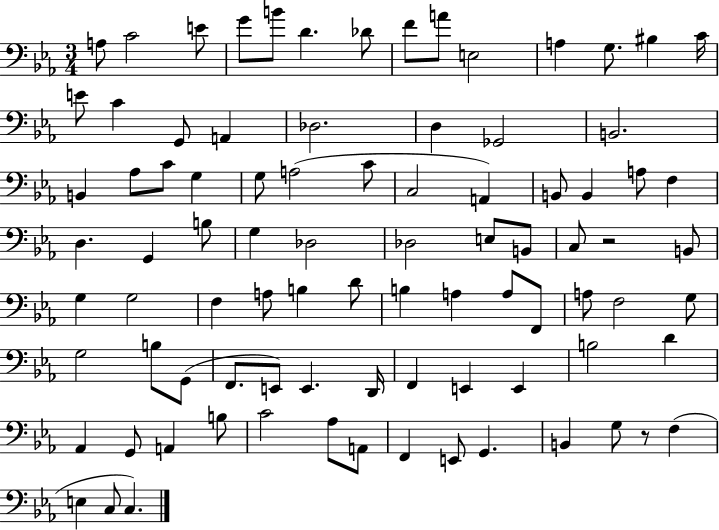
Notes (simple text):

A3/e C4/h E4/e G4/e B4/e D4/q. Db4/e F4/e A4/e E3/h A3/q G3/e. B#3/q C4/s E4/e C4/q G2/e A2/q Db3/h. D3/q Gb2/h B2/h. B2/q Ab3/e C4/e G3/q G3/e A3/h C4/e C3/h A2/q B2/e B2/q A3/e F3/q D3/q. G2/q B3/e G3/q Db3/h Db3/h E3/e B2/e C3/e R/h B2/e G3/q G3/h F3/q A3/e B3/q D4/e B3/q A3/q A3/e F2/e A3/e F3/h G3/e G3/h B3/e G2/e F2/e. E2/e E2/q. D2/s F2/q E2/q E2/q B3/h D4/q Ab2/q G2/e A2/q B3/e C4/h Ab3/e A2/e F2/q E2/e G2/q. B2/q G3/e R/e F3/q E3/q C3/e C3/q.